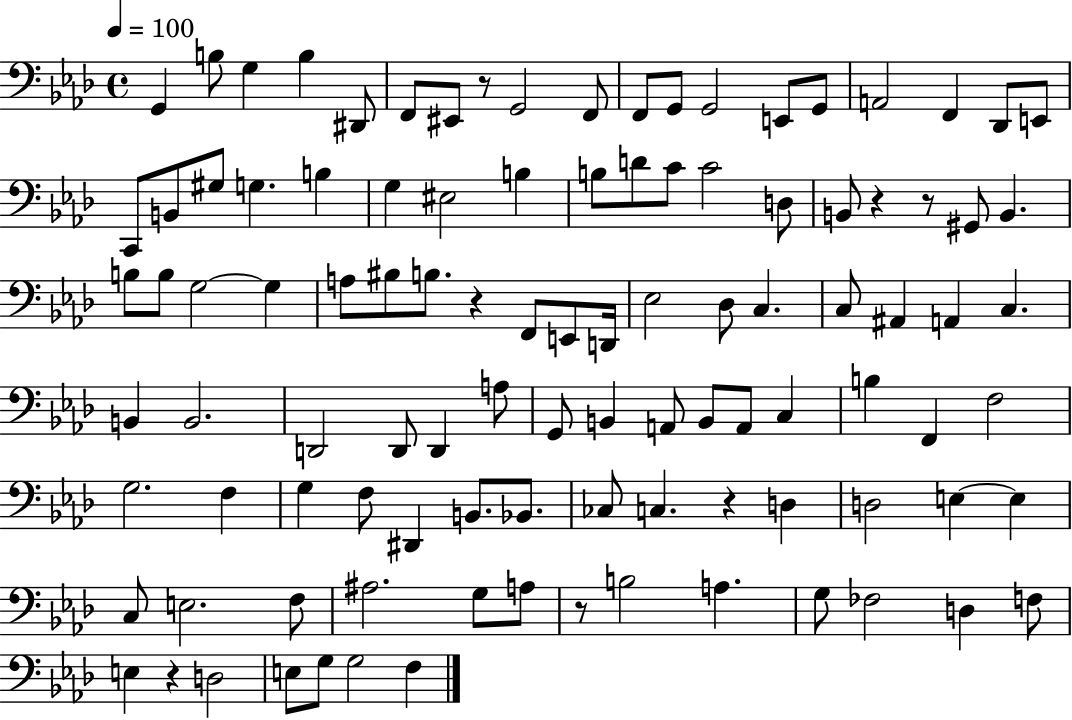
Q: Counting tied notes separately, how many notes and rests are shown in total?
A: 104